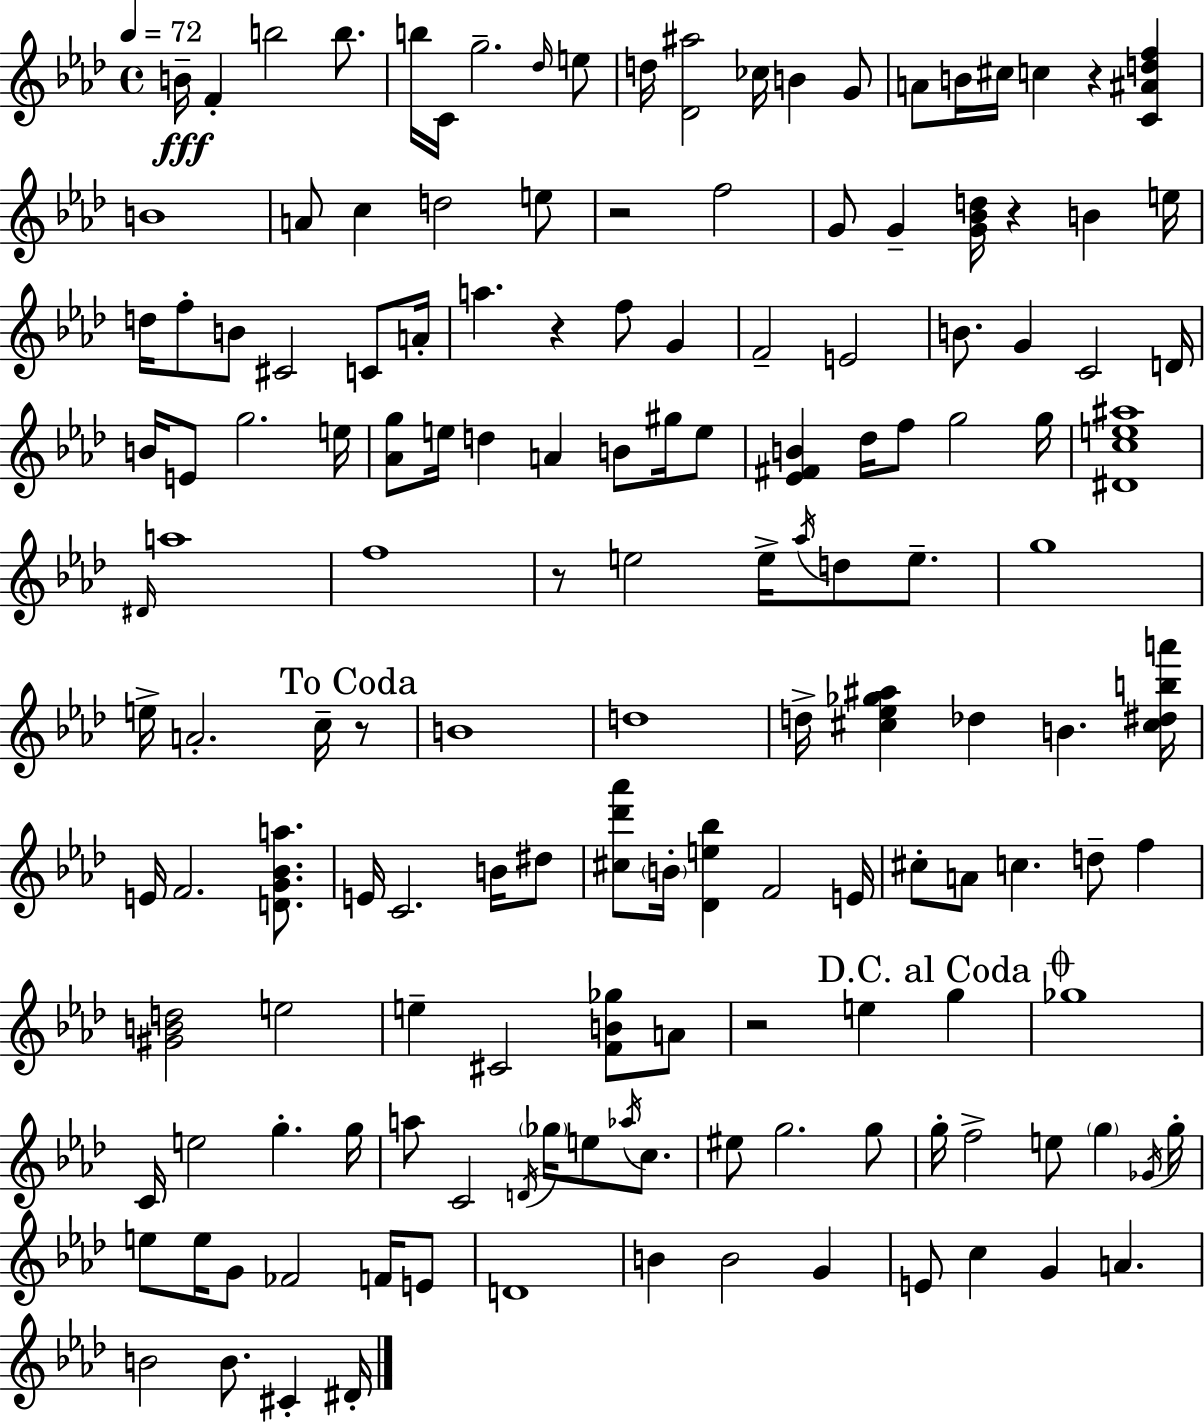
B4/s F4/q B5/h B5/e. B5/s C4/s G5/h. {Db5/s} E5/e D5/s [Db4,A#5]/h Cb5/s B4/q G4/e A4/e B4/s C#5/s C5/q R/q [C4,A#4,D5,F5]/q B4/w A4/e C5/q D5/h E5/e R/h F5/h G4/e G4/q [G4,Bb4,D5]/s R/q B4/q E5/s D5/s F5/e B4/e C#4/h C4/e A4/s A5/q. R/q F5/e G4/q F4/h E4/h B4/e. G4/q C4/h D4/s B4/s E4/e G5/h. E5/s [Ab4,G5]/e E5/s D5/q A4/q B4/e G#5/s E5/e [Eb4,F#4,B4]/q Db5/s F5/e G5/h G5/s [D#4,C5,E5,A#5]/w {D#4/s} A5/w F5/w R/e E5/h E5/s {Ab5/s} D5/e E5/e. G5/w E5/s A4/h. C5/s R/e B4/w D5/w D5/s [C#5,Eb5,Gb5,A#5]/q Db5/q B4/q. [C#5,D#5,B5,A6]/s E4/s F4/h. [D4,G4,Bb4,A5]/e. E4/s C4/h. B4/s D#5/e [C#5,Db6,Ab6]/e B4/s [Db4,E5,Bb5]/q F4/h E4/s C#5/e A4/e C5/q. D5/e F5/q [G#4,B4,D5]/h E5/h E5/q C#4/h [F4,B4,Gb5]/e A4/e R/h E5/q G5/q Gb5/w C4/s E5/h G5/q. G5/s A5/e C4/h {D4/s} Gb5/s E5/e {Ab5/s} C5/e. E#5/e G5/h. G5/e G5/s F5/h E5/e G5/q {Gb4/s} G5/s E5/e E5/s G4/e Fb4/h F4/s E4/e D4/w B4/q B4/h G4/q E4/e C5/q G4/q A4/q. B4/h B4/e. C#4/q D#4/s